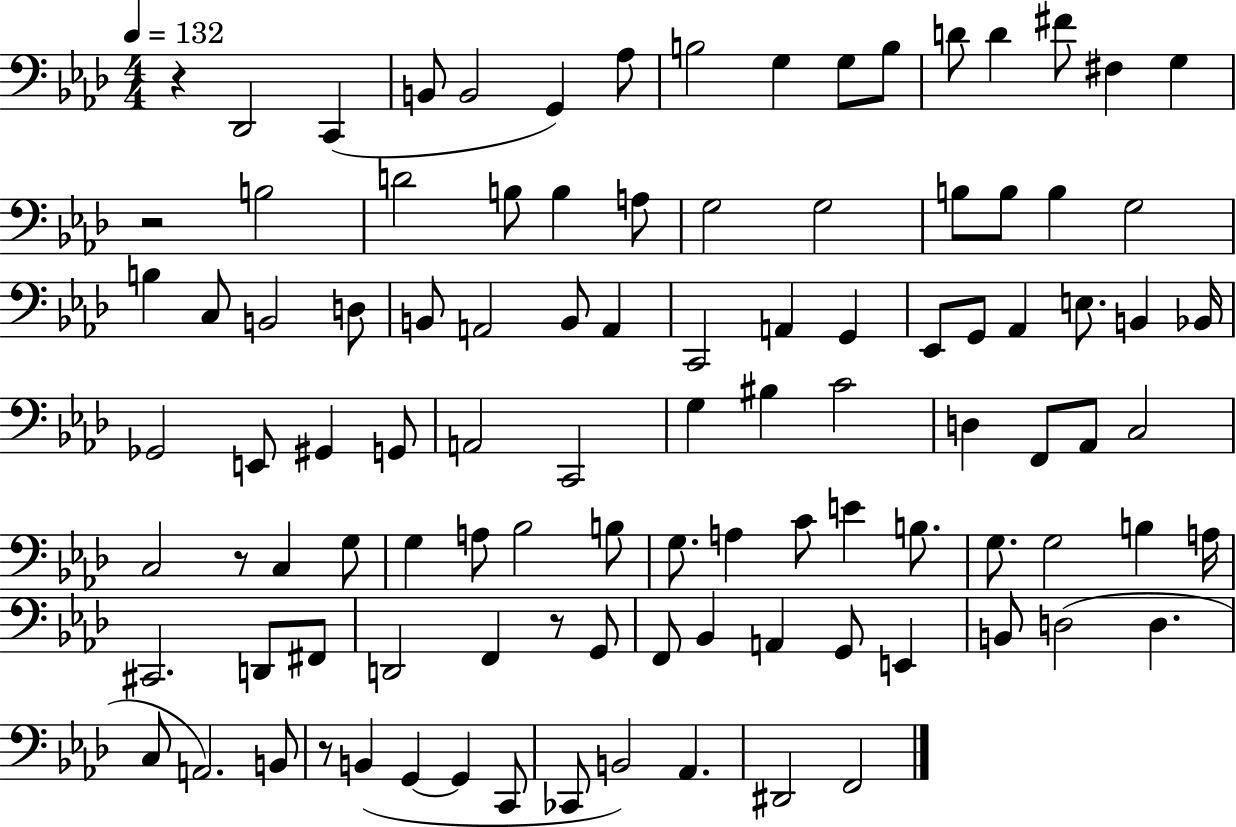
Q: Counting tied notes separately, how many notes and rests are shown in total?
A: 103